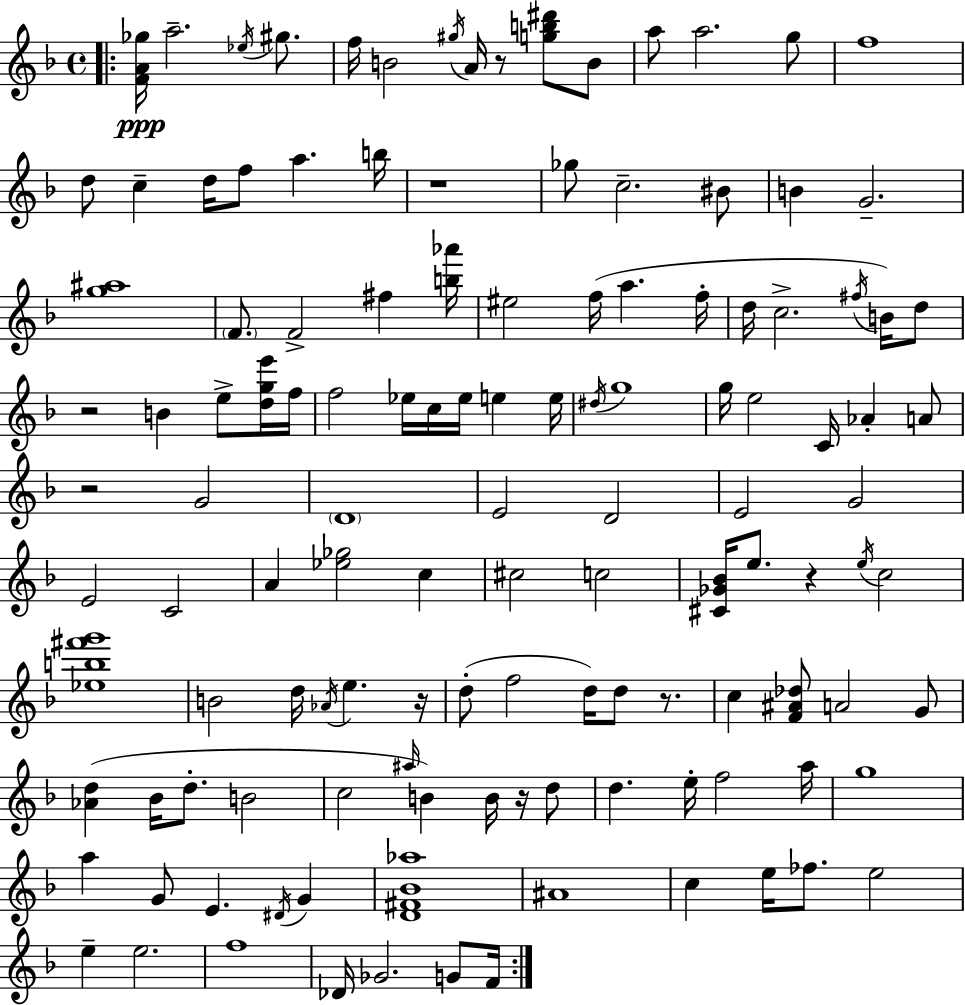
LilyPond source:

{
  \clef treble
  \time 4/4
  \defaultTimeSignature
  \key d \minor
  \repeat volta 2 { \bar ".|:" <f' a' ges''>16\ppp a''2.-- \acciaccatura { ees''16 } gis''8. | f''16 b'2 \acciaccatura { gis''16 } a'16 r8 <g'' b'' dis'''>8 b'8 | a''8 a''2. g''8 | f''1 | \break d''8 c''4-- d''16 f''8 a''4. b''16 | r1 | ges''8 c''2.-- bis'8 | b'4 g'2.-- | \break <g'' ais''>1 | \parenthesize f'8. f'2-> fis''4 <b'' aes'''>16 | eis''2 f''16( a''4. f''16-. | d''16 c''2.-> \acciaccatura { fis''16 }) b'16 d''8 | \break r2 b'4 e''8-> <d'' g'' e'''>16 f''16 | f''2 ees''16 c''16 ees''16 e''4 e''16 | \acciaccatura { dis''16 } g''1 | g''16 e''2 c'16 aes'4-. a'8 | \break r2 g'2 | \parenthesize d'1 | e'2 d'2 | e'2 g'2 | \break e'2 c'2 | a'4 <ees'' ges''>2 c''4 | cis''2 c''2 | <cis' ges' bes'>16 e''8. r4 \acciaccatura { e''16 } c''2 | \break <ees'' b'' fis''' g'''>1 | b'2 d''16 \acciaccatura { aes'16 } e''4. r16 | d''8-.( f''2 d''16) d''8 r8. | c''4 <f' ais' des''>8 a'2 g'8 | \break <aes' d''>4( bes'16 d''8.-. b'2 | c''2 \grace { ais''16 }) b'4 b'16 r16 d''8 | d''4. e''16-. f''2 a''16 | g''1 | \break a''4 g'8 e'4. \acciaccatura { dis'16 } g'4 | <d' fis' bes' aes''>1 | ais'1 | c''4 e''16 fes''8. e''2 | \break e''4-- e''2. | f''1 | des'16 ges'2. g'8 f'16 | }
}